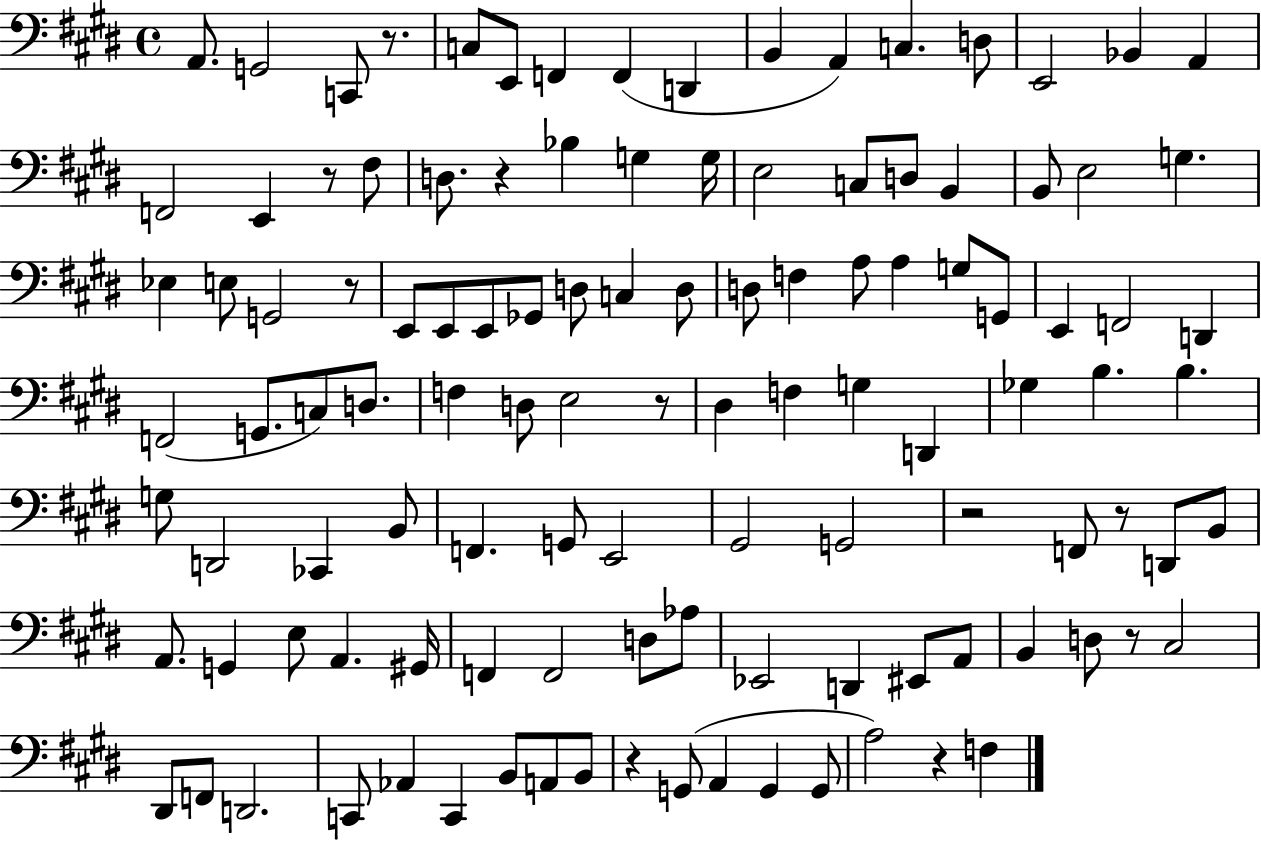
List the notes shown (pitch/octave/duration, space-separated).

A2/e. G2/h C2/e R/e. C3/e E2/e F2/q F2/q D2/q B2/q A2/q C3/q. D3/e E2/h Bb2/q A2/q F2/h E2/q R/e F#3/e D3/e. R/q Bb3/q G3/q G3/s E3/h C3/e D3/e B2/q B2/e E3/h G3/q. Eb3/q E3/e G2/h R/e E2/e E2/e E2/e Gb2/e D3/e C3/q D3/e D3/e F3/q A3/e A3/q G3/e G2/e E2/q F2/h D2/q F2/h G2/e. C3/e D3/e. F3/q D3/e E3/h R/e D#3/q F3/q G3/q D2/q Gb3/q B3/q. B3/q. G3/e D2/h Cb2/q B2/e F2/q. G2/e E2/h G#2/h G2/h R/h F2/e R/e D2/e B2/e A2/e. G2/q E3/e A2/q. G#2/s F2/q F2/h D3/e Ab3/e Eb2/h D2/q E#2/e A2/e B2/q D3/e R/e C#3/h D#2/e F2/e D2/h. C2/e Ab2/q C2/q B2/e A2/e B2/e R/q G2/e A2/q G2/q G2/e A3/h R/q F3/q